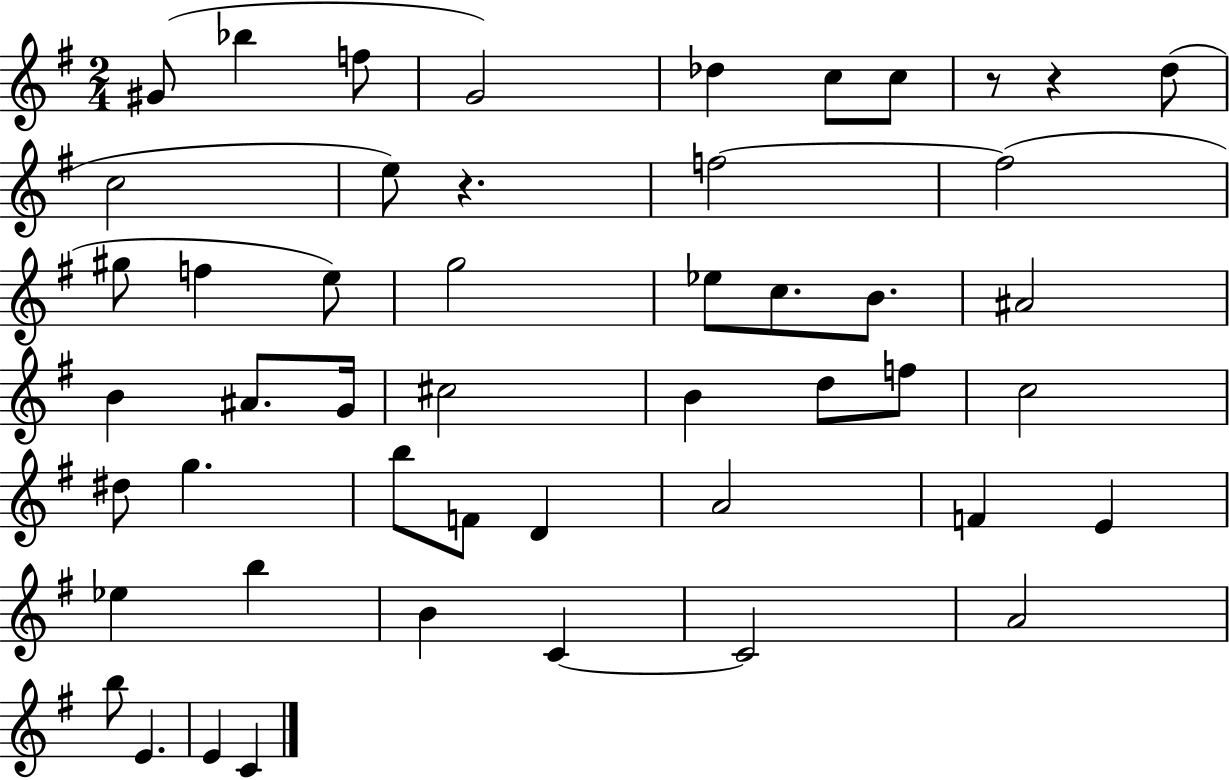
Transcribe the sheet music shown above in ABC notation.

X:1
T:
M:2/4
L:1/8
K:G
(^G _b2 =f | G4) | _d2 c c | z z2 (d |
c4 | e) z3 | =f4- | (=f4 |
^g =f2 e) | g4 | _e c3/2 B3/2 | ^A4 |
B2 ^A3/2 G/2 | ^c4 | B2 d =f | c4 |
^d g3 | b =F D2 | A4 | =F2 E2 |
_e2 b2 | B2 C2- | C4 | A4 |
b E3 | E2 C2 |]